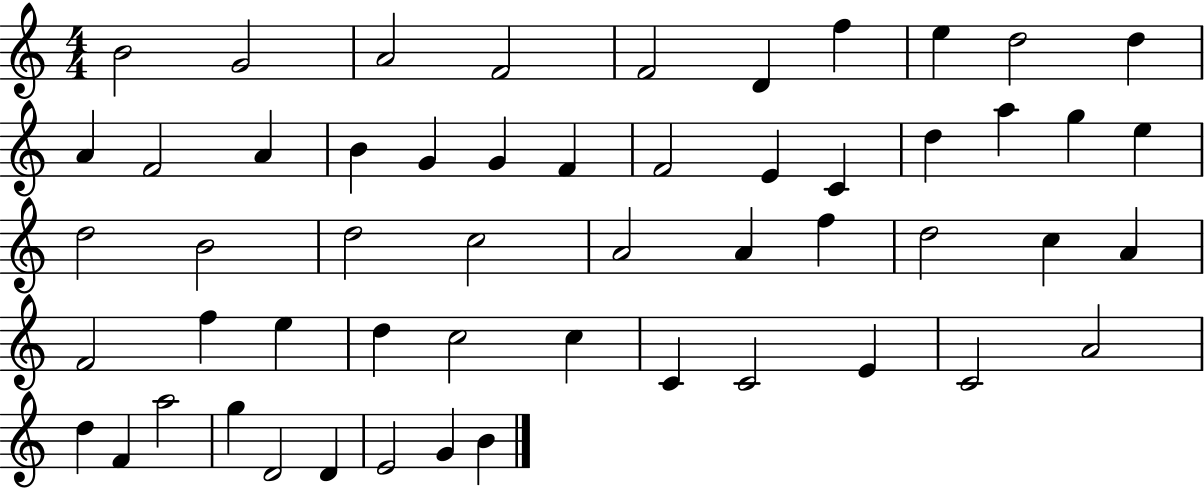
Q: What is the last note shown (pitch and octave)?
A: B4